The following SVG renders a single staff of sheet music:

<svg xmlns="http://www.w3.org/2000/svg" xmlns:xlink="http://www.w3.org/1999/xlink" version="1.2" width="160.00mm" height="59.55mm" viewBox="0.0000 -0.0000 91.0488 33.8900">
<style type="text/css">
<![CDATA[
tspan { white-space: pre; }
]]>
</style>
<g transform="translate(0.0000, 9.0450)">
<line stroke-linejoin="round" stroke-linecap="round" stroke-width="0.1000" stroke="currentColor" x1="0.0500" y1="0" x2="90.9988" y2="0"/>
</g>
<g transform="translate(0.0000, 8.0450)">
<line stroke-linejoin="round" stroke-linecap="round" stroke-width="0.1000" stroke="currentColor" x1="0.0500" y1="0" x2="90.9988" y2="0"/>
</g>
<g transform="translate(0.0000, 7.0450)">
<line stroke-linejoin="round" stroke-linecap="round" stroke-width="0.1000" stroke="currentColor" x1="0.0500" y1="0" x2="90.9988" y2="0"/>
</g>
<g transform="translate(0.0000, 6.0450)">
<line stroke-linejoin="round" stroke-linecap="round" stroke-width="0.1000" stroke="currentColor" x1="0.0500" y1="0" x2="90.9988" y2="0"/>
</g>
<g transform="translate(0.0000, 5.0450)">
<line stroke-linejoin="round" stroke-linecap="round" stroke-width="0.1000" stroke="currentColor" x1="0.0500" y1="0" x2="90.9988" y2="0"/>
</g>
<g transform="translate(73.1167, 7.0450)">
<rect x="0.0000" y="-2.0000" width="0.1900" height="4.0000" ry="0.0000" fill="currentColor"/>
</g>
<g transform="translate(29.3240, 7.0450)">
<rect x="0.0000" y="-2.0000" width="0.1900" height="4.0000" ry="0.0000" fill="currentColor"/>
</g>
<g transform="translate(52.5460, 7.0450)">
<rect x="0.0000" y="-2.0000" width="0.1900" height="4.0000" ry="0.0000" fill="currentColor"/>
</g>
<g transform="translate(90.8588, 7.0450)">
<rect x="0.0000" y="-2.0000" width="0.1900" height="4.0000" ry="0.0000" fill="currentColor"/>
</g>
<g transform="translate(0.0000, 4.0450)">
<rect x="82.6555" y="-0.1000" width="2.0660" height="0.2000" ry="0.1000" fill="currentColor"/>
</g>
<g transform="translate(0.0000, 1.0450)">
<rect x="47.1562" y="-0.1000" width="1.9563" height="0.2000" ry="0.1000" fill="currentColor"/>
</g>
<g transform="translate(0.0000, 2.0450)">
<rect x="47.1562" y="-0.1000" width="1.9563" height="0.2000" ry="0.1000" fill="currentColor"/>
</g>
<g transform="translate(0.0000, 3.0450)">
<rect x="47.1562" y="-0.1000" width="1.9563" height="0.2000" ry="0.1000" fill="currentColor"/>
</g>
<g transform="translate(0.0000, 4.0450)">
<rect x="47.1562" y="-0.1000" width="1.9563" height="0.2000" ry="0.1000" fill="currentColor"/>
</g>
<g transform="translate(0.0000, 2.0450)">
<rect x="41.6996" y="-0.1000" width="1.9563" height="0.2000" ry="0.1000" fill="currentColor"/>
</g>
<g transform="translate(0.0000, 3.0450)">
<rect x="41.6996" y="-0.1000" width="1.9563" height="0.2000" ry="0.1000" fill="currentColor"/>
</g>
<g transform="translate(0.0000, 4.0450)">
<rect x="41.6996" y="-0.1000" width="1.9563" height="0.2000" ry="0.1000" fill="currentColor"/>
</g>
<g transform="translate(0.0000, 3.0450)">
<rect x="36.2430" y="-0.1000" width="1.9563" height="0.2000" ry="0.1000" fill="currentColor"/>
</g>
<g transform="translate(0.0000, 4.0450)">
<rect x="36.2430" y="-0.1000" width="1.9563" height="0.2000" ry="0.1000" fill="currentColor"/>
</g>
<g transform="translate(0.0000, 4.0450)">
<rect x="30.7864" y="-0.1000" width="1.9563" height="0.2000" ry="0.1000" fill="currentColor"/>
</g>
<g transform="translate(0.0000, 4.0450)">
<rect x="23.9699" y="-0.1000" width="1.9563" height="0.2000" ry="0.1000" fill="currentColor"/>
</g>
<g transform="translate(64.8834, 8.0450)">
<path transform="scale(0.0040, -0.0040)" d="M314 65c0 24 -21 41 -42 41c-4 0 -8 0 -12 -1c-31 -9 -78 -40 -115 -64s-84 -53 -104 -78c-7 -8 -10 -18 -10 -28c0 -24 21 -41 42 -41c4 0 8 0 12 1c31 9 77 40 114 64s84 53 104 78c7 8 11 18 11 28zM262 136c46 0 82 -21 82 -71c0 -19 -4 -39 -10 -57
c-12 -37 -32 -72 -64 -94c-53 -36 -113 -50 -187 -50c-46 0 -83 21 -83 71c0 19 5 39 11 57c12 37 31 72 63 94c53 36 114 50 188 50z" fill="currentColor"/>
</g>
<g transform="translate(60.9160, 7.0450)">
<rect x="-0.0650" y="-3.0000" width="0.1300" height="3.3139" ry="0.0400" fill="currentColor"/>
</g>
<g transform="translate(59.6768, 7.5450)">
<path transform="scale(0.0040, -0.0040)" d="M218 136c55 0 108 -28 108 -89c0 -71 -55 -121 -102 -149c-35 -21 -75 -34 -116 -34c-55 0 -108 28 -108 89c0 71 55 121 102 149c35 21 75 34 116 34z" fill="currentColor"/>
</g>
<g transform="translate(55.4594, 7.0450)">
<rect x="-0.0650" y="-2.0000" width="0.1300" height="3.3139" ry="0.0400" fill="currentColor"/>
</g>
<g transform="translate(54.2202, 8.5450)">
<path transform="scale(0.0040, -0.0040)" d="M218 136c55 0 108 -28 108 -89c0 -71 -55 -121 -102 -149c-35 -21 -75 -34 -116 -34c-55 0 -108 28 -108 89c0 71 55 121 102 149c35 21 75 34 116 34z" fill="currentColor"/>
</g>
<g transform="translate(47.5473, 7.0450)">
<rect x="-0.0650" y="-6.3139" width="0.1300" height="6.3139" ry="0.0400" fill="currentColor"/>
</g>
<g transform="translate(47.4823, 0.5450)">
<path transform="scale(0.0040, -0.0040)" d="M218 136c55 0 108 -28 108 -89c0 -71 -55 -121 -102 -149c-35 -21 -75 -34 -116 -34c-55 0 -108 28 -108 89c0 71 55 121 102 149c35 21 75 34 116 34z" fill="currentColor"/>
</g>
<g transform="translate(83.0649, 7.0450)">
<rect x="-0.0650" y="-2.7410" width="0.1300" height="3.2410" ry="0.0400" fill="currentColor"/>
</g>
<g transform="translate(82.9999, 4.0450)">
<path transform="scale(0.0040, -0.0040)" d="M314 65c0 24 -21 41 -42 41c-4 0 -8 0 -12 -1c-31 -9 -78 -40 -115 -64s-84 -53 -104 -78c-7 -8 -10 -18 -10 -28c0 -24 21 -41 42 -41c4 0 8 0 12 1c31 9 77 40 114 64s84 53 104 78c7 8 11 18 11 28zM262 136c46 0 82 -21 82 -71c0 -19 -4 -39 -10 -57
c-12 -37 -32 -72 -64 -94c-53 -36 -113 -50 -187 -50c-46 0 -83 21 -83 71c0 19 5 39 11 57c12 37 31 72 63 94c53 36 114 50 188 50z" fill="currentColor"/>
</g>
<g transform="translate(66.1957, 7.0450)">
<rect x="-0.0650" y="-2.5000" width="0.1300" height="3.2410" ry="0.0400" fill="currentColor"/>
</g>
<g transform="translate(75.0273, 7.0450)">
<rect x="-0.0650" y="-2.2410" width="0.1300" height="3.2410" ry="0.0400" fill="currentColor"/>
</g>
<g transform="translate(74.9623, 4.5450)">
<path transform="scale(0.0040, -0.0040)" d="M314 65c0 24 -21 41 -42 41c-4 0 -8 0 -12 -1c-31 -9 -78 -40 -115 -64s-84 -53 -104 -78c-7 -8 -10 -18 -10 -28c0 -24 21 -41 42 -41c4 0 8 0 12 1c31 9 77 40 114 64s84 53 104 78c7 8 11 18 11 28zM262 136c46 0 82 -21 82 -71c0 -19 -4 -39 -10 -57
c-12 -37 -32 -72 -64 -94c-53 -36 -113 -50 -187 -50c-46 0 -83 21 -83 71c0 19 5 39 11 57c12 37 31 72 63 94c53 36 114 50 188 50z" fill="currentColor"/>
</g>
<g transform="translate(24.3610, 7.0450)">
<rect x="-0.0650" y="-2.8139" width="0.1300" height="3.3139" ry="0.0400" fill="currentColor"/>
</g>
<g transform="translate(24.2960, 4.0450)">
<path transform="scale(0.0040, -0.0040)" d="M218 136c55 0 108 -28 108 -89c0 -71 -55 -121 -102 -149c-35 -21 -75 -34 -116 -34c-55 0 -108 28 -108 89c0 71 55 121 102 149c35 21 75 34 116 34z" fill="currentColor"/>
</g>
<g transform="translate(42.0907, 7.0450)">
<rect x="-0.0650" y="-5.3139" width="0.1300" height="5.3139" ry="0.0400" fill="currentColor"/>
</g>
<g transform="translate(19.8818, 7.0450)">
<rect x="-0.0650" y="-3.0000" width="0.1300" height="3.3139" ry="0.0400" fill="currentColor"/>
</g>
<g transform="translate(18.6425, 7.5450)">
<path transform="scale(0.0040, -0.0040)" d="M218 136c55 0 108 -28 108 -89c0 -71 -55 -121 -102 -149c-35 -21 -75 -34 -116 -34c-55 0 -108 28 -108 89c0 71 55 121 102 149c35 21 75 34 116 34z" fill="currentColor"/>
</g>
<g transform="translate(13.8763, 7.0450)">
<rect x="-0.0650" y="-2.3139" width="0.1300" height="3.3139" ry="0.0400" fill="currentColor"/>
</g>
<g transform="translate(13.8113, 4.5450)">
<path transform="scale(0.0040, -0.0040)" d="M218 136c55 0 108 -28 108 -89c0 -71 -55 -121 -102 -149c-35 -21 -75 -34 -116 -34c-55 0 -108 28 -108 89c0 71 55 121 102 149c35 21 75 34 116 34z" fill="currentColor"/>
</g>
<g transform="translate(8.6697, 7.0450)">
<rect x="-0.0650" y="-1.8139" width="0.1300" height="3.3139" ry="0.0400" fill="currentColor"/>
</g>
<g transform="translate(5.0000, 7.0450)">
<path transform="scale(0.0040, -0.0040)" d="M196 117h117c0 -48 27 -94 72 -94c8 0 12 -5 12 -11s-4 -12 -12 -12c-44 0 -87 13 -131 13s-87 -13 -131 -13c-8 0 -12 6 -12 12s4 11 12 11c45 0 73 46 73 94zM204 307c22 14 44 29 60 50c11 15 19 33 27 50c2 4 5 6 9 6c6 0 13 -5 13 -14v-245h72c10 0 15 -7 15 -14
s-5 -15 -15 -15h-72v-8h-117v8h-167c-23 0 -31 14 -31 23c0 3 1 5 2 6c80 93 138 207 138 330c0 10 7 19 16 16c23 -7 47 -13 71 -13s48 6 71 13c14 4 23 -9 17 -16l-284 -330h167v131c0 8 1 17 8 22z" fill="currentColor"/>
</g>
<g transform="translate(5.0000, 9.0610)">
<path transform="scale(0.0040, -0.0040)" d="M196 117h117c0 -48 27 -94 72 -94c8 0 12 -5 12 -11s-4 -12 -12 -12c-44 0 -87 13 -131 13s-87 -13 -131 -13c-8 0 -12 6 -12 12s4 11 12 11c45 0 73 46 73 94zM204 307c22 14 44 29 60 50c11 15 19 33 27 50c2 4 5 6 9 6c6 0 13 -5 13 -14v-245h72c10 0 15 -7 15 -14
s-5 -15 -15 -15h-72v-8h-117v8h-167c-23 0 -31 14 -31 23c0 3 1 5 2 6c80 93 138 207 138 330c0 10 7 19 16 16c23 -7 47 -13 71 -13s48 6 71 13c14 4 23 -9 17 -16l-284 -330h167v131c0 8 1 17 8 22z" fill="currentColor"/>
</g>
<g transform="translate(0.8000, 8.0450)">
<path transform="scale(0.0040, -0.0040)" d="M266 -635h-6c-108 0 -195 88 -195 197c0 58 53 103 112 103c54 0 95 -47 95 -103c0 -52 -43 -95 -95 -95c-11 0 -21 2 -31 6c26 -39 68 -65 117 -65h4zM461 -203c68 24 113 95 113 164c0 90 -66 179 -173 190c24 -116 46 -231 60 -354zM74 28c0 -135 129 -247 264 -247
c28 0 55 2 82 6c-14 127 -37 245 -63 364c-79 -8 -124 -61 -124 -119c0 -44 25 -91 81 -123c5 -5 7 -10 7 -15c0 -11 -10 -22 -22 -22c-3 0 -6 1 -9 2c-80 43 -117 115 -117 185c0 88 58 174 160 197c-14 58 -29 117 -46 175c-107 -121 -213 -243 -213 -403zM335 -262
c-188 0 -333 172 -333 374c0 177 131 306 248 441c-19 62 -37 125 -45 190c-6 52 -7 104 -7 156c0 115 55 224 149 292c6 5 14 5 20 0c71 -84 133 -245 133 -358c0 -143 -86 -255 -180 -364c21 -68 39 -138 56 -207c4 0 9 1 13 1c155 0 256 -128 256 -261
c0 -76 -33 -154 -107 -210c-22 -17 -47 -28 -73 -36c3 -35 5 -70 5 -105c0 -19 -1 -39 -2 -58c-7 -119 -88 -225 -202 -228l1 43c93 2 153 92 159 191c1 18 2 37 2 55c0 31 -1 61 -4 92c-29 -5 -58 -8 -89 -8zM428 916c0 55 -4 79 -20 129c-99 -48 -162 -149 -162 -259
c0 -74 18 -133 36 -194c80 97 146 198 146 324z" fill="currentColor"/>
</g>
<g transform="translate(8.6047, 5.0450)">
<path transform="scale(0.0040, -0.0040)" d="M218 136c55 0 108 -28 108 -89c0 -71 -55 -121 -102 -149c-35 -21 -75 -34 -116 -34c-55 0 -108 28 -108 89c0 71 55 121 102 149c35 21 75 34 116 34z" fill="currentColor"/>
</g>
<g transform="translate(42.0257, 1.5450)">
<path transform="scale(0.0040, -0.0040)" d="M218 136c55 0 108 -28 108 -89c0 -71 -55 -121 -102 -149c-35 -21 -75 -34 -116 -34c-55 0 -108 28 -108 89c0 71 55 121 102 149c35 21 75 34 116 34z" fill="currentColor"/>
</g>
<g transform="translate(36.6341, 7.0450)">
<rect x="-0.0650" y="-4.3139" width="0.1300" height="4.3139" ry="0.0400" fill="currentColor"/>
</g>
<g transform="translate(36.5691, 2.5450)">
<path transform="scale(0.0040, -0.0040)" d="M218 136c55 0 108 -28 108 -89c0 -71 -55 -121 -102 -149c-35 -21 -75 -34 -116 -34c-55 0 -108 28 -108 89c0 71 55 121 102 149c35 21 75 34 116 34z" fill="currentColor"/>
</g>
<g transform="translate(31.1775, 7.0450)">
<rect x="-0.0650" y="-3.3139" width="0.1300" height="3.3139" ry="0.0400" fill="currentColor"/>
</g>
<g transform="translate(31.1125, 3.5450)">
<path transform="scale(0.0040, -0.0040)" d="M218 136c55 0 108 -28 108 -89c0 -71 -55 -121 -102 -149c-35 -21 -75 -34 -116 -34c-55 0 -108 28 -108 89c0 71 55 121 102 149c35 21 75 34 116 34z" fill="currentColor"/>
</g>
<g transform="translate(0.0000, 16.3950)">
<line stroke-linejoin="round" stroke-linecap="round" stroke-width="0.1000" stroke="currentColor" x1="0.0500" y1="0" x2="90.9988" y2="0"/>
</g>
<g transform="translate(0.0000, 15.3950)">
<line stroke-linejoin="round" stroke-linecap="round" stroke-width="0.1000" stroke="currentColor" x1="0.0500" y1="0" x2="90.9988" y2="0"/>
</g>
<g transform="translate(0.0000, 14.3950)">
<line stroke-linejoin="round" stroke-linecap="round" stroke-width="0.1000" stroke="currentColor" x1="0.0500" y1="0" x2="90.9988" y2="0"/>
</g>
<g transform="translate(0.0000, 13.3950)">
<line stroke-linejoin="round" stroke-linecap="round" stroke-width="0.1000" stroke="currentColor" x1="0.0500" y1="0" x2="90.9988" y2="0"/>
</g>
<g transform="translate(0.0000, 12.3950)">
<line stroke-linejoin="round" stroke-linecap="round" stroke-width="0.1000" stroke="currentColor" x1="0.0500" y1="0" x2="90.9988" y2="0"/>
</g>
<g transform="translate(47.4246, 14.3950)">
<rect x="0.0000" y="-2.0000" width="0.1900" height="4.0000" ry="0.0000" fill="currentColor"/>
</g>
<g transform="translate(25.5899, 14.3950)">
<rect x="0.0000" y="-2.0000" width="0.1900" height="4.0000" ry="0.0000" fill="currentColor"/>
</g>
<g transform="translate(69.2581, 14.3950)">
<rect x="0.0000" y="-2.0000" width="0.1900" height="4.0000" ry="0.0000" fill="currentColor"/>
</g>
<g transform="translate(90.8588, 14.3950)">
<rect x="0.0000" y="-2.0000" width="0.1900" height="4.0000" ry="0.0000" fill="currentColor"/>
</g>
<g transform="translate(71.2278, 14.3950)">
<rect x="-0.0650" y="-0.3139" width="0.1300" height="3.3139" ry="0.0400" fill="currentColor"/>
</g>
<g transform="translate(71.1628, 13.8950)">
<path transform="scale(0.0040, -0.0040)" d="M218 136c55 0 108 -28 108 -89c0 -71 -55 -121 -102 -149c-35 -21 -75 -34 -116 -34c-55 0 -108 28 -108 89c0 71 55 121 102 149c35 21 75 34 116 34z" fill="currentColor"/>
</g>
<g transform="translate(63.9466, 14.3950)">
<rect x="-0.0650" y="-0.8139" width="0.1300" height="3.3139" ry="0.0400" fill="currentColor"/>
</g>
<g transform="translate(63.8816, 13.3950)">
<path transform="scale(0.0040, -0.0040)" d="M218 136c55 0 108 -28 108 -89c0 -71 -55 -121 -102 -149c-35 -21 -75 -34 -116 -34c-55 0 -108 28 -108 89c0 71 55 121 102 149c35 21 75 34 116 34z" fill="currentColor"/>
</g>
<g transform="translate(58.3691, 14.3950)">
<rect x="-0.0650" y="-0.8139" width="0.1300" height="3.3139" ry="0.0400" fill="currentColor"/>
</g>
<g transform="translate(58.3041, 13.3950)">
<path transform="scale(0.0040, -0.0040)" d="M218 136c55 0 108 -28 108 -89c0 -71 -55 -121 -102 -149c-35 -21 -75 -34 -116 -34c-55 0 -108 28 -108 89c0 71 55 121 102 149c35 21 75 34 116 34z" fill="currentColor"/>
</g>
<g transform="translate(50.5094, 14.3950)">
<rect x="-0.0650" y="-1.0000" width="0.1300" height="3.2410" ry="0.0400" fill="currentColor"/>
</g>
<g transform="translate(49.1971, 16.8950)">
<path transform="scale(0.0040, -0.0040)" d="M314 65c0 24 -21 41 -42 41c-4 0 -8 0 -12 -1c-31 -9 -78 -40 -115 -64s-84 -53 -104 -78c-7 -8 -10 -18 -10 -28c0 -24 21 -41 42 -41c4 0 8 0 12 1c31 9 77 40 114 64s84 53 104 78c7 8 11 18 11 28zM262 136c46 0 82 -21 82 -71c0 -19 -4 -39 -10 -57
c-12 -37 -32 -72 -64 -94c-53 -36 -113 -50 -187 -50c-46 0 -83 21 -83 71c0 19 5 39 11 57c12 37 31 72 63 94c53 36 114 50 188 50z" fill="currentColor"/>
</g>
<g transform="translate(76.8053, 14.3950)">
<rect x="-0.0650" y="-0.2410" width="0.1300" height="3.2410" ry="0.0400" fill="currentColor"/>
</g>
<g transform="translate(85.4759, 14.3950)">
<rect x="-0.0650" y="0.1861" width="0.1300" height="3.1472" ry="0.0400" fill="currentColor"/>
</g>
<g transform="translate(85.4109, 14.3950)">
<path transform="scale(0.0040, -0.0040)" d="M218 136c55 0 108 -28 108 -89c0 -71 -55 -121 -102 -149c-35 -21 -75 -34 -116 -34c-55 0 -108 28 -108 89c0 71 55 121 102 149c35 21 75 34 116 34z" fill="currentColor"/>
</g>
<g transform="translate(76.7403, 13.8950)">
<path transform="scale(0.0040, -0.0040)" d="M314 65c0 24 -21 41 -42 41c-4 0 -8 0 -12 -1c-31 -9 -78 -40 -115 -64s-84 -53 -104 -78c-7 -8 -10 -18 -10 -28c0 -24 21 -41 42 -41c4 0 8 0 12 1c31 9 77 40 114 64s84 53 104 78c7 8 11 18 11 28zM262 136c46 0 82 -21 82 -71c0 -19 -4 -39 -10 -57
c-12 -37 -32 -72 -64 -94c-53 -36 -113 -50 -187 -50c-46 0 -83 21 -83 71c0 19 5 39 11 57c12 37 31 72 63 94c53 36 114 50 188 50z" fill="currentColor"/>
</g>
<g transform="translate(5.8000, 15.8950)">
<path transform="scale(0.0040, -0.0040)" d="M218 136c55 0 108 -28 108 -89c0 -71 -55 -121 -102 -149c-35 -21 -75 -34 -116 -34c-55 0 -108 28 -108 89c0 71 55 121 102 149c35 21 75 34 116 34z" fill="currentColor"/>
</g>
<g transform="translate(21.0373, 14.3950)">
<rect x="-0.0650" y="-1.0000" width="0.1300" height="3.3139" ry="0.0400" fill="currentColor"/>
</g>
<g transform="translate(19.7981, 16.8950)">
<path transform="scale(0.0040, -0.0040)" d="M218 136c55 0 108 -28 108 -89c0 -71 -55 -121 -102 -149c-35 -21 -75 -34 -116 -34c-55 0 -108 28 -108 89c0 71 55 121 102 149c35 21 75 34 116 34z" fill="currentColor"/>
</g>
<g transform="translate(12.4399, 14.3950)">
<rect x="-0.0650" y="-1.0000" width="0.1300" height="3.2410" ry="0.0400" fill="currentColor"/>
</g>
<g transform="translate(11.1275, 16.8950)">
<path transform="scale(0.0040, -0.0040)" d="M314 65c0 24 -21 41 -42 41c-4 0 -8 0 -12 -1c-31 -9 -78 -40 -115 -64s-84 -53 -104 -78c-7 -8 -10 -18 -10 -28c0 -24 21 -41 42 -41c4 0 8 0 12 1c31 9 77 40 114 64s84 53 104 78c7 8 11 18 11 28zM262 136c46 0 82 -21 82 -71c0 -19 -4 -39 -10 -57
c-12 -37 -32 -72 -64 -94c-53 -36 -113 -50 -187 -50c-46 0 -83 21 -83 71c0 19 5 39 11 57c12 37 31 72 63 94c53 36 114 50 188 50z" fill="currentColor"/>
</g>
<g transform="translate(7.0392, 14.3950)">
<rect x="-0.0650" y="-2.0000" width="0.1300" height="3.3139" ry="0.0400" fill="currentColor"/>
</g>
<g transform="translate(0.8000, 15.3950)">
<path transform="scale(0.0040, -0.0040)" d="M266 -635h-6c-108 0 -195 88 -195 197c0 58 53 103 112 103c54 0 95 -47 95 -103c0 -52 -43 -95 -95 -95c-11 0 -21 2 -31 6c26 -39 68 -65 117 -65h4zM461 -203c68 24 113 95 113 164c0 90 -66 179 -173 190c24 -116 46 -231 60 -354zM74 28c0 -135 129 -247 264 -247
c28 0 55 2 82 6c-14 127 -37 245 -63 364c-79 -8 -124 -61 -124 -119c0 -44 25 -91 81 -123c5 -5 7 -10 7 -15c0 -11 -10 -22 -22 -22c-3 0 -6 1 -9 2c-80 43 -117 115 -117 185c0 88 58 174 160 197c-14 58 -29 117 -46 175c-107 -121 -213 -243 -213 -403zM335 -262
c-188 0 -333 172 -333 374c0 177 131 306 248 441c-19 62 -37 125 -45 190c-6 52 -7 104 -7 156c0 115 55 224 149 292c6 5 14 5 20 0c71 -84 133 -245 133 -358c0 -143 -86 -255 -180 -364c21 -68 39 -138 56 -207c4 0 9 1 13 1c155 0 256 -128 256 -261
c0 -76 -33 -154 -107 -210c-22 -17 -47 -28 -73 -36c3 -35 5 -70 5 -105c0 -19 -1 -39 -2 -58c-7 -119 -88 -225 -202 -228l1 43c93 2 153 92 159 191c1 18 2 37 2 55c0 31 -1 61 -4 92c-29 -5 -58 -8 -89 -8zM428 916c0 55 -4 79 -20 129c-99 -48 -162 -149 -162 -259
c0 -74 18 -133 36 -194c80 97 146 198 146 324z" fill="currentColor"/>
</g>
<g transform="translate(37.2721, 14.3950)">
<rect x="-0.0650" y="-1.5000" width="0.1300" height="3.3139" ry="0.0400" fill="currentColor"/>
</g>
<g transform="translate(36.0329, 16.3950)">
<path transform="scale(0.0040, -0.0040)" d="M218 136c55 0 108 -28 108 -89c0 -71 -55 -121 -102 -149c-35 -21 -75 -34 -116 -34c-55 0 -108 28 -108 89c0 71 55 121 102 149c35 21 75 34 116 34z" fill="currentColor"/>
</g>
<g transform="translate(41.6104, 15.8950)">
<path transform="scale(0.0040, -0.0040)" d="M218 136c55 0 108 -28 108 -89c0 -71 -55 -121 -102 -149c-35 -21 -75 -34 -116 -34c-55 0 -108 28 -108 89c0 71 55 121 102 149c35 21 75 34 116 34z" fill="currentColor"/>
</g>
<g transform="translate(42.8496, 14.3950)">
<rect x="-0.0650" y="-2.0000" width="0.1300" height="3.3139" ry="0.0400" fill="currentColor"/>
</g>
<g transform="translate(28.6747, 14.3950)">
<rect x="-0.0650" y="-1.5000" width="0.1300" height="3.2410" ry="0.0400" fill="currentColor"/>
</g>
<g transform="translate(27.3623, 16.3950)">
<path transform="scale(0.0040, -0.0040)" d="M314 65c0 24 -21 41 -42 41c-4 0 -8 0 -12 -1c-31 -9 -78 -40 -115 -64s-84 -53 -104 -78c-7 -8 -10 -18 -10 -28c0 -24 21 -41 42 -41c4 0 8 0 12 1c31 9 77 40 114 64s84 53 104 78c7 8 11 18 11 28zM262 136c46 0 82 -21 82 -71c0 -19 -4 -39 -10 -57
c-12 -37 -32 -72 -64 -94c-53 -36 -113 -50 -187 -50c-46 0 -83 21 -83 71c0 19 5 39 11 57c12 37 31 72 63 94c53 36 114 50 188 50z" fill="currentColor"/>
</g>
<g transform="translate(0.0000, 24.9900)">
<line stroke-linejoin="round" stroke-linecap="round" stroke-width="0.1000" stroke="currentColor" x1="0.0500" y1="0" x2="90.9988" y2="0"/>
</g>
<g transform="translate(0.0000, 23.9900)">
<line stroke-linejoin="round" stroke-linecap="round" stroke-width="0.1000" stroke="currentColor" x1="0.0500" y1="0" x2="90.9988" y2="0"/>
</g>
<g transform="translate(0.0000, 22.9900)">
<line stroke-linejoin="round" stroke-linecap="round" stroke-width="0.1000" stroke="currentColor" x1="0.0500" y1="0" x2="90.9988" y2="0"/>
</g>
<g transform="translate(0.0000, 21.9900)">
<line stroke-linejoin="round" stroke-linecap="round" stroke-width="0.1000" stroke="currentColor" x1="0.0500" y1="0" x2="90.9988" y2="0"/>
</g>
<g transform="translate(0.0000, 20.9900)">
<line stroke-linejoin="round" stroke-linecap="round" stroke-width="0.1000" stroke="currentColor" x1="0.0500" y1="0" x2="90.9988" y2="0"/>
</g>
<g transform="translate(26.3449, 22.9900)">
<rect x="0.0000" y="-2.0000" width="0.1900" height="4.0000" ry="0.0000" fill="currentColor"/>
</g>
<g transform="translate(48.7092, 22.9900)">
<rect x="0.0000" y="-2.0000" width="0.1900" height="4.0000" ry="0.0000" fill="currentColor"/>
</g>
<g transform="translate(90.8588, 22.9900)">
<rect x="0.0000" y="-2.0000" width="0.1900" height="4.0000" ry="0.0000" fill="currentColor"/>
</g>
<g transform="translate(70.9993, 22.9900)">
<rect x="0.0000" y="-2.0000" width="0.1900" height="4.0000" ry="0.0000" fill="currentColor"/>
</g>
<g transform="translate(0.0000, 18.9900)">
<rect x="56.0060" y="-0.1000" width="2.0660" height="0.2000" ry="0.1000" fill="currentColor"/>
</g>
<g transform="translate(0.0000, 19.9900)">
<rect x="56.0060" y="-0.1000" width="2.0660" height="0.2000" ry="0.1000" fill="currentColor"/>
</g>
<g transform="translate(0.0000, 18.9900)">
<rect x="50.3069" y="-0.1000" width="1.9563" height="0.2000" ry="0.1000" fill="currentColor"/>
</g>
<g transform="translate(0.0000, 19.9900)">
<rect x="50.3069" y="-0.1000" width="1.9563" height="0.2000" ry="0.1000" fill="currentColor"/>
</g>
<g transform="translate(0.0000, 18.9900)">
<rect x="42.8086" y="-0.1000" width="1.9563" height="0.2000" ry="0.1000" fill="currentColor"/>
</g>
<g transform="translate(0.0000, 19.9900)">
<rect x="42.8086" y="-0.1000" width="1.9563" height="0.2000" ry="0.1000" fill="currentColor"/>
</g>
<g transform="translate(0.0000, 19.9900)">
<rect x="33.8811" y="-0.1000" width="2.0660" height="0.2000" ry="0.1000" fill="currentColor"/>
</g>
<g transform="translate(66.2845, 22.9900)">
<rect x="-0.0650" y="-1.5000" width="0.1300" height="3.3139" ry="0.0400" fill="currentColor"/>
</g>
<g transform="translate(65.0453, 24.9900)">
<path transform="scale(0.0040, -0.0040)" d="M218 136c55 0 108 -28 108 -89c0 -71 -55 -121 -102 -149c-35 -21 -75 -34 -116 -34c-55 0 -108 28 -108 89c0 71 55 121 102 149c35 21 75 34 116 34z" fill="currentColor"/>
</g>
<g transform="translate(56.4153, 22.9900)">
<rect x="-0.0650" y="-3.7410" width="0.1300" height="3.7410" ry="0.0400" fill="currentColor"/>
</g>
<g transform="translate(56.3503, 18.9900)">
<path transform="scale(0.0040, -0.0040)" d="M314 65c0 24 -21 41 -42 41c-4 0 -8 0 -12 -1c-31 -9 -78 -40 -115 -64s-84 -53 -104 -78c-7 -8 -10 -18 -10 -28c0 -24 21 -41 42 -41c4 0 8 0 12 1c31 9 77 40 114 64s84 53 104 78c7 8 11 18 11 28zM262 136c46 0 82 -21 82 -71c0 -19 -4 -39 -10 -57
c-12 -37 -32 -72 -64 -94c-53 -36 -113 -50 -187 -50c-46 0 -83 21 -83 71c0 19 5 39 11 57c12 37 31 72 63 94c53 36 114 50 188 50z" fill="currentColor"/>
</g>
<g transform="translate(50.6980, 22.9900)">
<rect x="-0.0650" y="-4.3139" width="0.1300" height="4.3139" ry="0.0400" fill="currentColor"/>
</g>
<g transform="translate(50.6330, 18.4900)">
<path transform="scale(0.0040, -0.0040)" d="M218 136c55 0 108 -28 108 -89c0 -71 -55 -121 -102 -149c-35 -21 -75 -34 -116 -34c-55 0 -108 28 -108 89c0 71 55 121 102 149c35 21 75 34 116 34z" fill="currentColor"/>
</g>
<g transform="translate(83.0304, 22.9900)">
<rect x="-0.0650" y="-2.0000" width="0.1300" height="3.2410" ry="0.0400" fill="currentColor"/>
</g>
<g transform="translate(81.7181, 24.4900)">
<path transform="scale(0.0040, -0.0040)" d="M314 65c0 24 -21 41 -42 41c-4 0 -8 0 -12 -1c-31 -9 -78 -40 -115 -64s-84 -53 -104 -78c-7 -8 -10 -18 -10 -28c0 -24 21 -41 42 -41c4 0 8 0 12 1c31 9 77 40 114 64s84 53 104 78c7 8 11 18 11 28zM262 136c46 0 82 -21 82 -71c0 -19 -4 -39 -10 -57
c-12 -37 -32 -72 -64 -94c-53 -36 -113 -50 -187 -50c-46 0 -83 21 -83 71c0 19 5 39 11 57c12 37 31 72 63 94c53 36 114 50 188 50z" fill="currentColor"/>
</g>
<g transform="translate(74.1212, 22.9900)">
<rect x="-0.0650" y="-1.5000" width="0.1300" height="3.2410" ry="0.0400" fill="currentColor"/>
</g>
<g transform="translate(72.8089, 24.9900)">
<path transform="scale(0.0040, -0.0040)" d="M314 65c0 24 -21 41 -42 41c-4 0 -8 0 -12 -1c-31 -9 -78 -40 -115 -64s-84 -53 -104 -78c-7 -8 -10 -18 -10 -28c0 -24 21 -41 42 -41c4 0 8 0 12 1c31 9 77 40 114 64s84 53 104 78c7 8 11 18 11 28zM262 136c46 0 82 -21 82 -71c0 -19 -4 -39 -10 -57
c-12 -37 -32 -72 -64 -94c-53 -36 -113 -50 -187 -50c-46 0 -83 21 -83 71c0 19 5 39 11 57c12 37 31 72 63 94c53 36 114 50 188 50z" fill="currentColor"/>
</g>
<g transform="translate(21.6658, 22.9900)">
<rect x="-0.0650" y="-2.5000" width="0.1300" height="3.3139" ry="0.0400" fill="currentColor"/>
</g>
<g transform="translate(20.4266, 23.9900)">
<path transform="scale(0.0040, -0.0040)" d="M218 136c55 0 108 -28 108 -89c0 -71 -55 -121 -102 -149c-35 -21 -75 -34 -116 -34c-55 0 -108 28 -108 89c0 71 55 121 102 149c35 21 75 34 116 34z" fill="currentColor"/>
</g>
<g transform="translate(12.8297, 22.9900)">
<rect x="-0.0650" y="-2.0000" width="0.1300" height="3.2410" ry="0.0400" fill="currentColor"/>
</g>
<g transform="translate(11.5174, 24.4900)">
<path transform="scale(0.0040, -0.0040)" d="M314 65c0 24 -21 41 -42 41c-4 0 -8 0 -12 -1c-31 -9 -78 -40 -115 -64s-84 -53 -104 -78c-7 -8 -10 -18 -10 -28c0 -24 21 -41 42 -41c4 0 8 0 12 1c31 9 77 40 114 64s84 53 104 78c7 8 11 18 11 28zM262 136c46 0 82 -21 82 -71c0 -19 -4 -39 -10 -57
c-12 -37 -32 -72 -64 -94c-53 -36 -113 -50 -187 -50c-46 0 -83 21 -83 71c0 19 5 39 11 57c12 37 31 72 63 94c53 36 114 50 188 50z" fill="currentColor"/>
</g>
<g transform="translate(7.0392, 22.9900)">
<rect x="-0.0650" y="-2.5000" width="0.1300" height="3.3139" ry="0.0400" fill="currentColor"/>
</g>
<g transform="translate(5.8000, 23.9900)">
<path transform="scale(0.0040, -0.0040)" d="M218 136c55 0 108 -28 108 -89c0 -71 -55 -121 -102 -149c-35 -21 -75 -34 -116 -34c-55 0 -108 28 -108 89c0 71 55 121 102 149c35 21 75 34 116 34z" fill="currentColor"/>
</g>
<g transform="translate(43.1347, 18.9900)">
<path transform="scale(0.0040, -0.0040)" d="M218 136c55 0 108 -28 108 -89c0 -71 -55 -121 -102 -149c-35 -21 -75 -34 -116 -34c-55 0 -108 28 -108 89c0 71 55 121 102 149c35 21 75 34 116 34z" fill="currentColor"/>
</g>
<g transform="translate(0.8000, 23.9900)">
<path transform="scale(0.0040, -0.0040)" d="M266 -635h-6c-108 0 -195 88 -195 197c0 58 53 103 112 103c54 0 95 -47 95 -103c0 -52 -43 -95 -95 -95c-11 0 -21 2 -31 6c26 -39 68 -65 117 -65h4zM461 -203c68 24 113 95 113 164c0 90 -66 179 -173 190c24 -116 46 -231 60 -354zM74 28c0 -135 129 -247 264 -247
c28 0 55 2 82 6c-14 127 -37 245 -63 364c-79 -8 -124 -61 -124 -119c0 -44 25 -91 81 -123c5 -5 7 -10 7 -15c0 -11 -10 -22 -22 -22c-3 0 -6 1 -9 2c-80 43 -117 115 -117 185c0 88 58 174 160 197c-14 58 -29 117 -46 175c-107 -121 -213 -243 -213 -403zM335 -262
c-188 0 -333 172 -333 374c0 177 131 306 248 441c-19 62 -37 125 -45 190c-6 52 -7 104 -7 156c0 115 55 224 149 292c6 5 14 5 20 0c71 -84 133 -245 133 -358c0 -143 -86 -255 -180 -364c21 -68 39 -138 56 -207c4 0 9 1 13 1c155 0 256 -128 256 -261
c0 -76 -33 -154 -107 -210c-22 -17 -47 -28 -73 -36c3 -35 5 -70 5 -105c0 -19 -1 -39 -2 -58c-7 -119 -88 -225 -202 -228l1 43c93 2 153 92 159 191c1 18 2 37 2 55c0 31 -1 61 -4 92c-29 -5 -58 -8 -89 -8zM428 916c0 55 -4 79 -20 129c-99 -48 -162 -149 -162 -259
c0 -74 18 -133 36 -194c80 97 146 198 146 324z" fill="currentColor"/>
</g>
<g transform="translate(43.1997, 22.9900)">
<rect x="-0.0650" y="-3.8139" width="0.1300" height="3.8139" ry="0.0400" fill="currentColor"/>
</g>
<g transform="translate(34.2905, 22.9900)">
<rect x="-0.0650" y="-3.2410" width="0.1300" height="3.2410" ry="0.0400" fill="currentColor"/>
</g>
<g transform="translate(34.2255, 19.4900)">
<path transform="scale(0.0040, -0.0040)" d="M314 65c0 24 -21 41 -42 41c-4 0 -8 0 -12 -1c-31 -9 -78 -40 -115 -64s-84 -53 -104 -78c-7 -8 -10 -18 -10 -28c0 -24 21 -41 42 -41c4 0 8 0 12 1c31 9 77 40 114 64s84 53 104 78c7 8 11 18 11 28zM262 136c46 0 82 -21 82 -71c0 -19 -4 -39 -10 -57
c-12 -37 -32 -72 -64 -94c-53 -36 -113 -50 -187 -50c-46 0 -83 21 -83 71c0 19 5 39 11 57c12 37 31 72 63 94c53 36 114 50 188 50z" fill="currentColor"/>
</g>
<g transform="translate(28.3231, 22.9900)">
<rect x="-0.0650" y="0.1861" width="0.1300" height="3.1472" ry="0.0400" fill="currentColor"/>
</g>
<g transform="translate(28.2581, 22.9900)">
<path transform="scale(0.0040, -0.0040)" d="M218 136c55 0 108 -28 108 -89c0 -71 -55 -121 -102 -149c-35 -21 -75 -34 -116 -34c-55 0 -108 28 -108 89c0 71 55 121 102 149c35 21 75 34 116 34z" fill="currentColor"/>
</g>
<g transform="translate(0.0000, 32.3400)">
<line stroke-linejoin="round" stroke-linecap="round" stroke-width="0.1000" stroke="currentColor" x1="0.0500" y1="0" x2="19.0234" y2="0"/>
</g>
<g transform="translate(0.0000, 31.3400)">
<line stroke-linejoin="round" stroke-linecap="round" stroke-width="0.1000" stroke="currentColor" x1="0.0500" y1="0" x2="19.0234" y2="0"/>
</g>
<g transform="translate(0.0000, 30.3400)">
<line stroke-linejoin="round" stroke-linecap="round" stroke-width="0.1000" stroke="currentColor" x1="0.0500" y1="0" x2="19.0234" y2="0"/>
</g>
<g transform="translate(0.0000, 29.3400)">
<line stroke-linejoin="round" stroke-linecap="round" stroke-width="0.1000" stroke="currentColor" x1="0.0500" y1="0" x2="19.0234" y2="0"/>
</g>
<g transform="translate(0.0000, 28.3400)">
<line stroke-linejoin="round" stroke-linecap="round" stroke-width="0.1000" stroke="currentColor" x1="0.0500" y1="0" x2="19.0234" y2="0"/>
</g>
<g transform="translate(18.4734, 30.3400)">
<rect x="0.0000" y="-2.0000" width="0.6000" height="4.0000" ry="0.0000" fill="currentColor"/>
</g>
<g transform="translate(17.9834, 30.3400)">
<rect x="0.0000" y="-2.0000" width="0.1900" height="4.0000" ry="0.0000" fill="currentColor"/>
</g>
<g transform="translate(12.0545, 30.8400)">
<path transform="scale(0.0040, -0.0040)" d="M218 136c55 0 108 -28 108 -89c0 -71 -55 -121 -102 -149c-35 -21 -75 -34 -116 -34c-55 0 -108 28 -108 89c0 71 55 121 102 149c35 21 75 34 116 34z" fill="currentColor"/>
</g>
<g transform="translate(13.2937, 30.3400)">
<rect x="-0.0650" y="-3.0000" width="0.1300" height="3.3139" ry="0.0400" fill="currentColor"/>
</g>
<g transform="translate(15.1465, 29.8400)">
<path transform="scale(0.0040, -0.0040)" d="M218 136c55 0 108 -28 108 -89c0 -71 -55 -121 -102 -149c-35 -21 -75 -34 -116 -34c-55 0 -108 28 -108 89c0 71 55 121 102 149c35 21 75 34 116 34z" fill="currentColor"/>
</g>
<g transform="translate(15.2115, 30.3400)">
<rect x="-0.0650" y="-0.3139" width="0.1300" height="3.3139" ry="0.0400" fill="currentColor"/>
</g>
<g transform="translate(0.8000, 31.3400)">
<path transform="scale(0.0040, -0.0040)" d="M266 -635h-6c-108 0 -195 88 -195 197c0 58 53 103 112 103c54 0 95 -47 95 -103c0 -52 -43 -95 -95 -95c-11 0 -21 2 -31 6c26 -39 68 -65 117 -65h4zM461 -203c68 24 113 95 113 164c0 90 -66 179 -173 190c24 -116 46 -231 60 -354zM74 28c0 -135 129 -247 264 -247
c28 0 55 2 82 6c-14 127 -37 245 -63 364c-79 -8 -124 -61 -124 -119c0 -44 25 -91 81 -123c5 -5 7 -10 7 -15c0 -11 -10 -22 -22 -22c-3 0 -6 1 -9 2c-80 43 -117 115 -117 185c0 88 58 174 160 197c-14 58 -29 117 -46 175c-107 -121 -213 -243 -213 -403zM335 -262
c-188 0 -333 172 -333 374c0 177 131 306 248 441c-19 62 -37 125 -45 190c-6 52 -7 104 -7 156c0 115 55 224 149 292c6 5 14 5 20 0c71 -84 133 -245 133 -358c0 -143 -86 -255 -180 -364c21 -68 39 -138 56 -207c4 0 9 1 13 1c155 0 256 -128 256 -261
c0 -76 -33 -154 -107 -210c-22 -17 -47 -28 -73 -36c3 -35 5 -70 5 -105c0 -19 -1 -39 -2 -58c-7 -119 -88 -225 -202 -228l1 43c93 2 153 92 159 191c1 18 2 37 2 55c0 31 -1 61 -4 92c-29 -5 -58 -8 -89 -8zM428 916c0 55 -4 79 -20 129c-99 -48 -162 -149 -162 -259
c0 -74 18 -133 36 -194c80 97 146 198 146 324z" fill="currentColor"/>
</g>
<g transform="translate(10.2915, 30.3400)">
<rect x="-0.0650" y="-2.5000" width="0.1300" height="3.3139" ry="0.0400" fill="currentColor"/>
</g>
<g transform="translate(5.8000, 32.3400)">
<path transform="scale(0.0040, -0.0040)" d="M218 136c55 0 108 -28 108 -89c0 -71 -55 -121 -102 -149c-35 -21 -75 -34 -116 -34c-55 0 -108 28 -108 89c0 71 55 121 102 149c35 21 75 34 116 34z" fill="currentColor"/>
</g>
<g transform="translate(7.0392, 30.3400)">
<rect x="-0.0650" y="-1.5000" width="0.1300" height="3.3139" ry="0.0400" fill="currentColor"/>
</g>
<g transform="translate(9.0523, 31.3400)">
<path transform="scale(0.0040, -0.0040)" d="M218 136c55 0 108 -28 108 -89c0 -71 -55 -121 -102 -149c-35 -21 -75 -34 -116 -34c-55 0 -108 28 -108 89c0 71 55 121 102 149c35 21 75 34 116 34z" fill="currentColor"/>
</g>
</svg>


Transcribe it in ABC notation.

X:1
T:
M:4/4
L:1/8
K:C
f2 g2 A2 a2 | b2 d'2 f'2 a'2 | F2 A2 G4 | g4 a4 |
F2 D4 D2 | E4 E2 F2 | D4 d2 d2 | c2 c4 B2 |
G2 F4 G2 | B2 b4 c'2 | d'2 c'4 E2 | E4 F4 |
E2 G2 A2 c2 |]